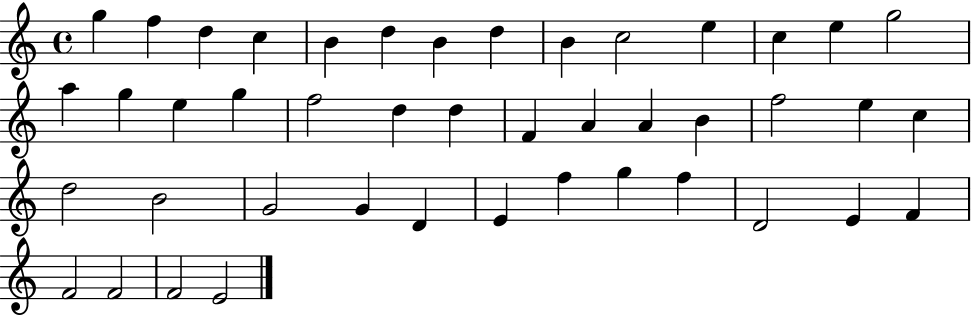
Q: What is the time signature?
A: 4/4